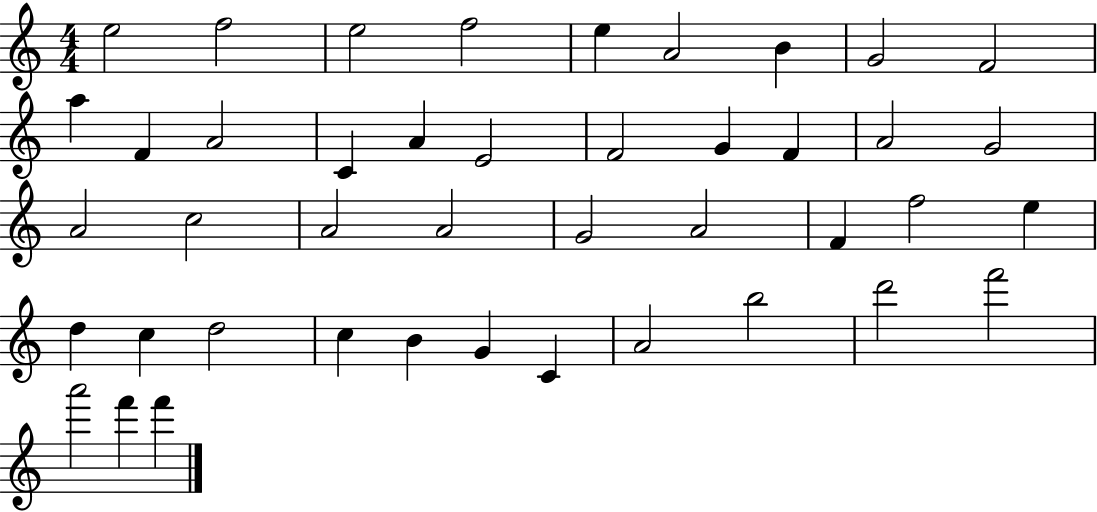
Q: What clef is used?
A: treble